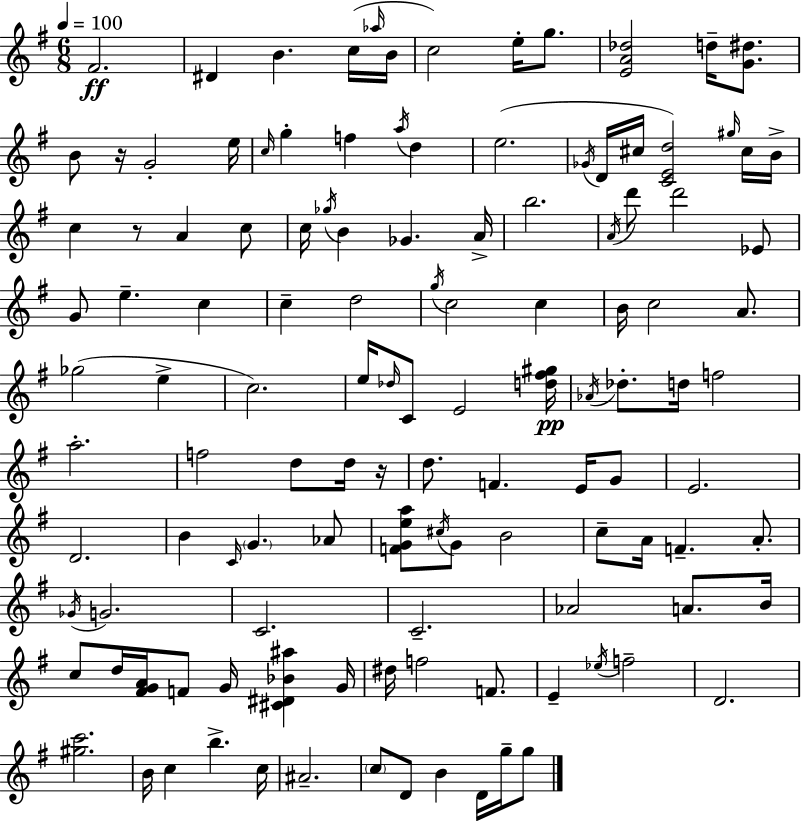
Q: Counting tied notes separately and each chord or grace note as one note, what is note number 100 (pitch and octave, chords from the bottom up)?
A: G4